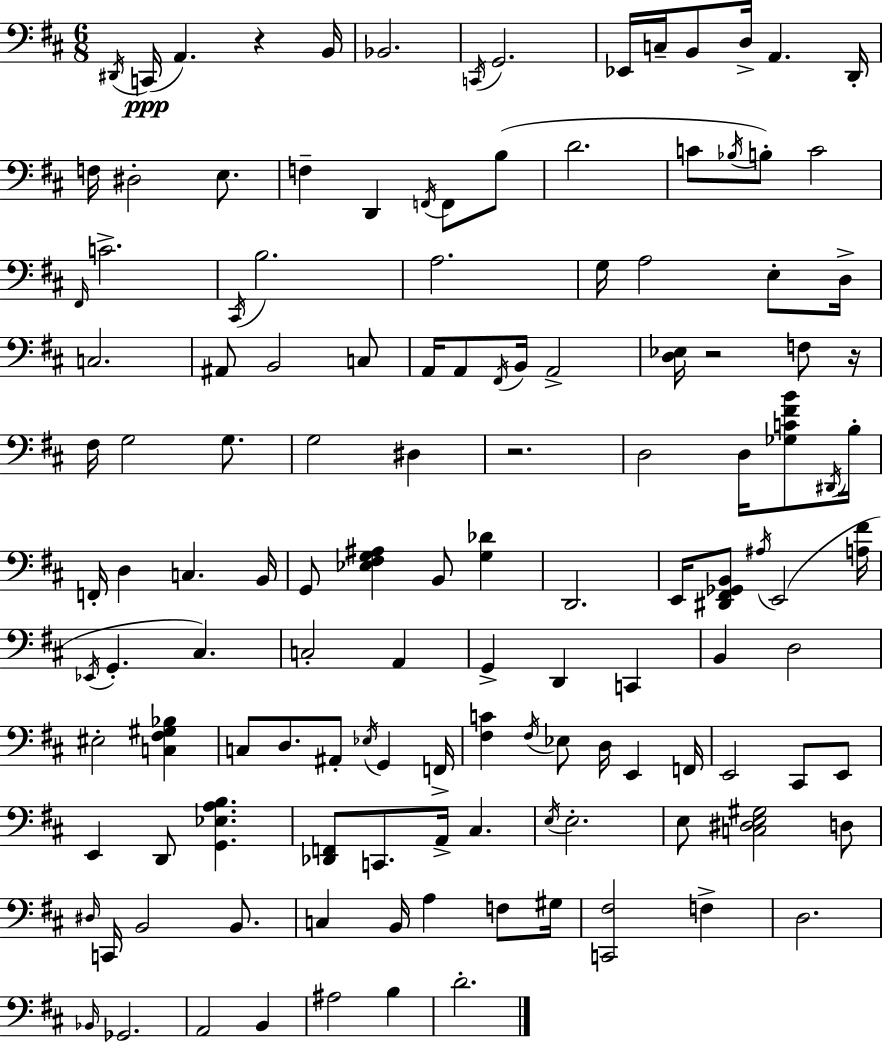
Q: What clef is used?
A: bass